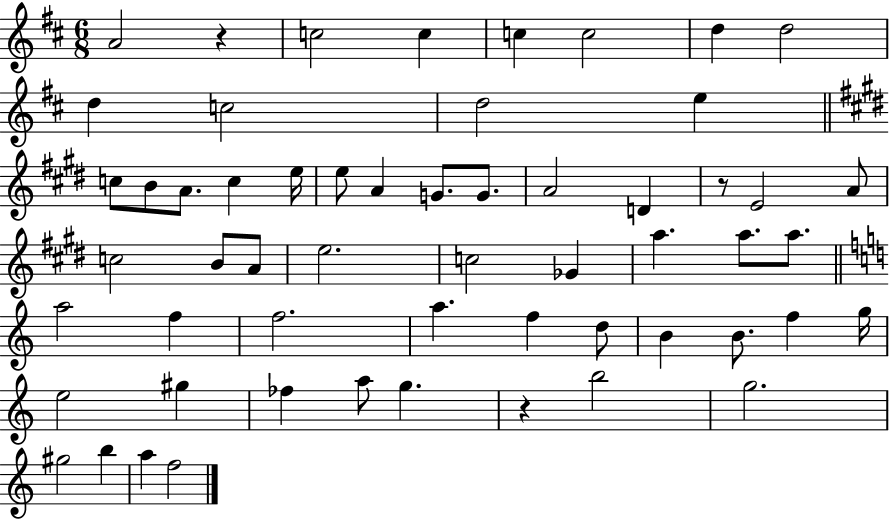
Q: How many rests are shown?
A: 3